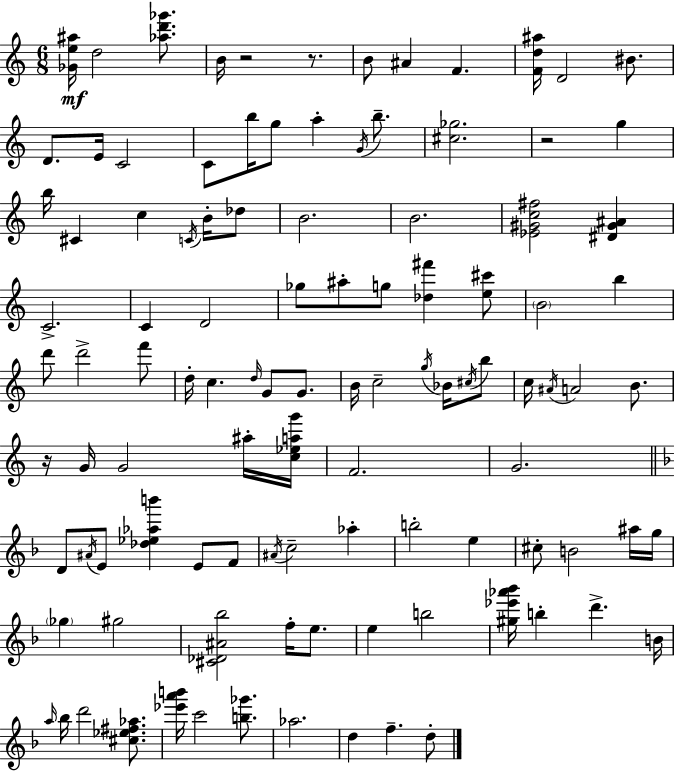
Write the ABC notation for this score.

X:1
T:
M:6/8
L:1/8
K:Am
!mf![_Ge^a]/2 d4 [_ad'_g']3/2 | B/2 z4 z3/2 | B ^A2 F3 | [Fd^a]/2 D4 ^B3/2 |
D3/2 E/2 C4 | C b/2 g .a2 {/G/2} !tenuto!b3/2 | [^c_g]6 | z4 g2 |
b/2 ^C2 =c2 {/=C/2} .B/2 _d | B6 | B6 | [_E^Gc^f]4 [^D^G^A]2 |
!accent!C6 | C2 D4 | _g .^a =g [_d^f']2 [e^c'] | B4 b2 |
d' !accent!d'4 f' | .d/2 c3 {d/2} G G3/2 | B/2 !tenuto!c4 {/g/2} _B/2 {/^c/2} =b | c/2 {/^A/2} =A4 B3/2 |
z/2 G/2 G4 .^a/2 [c_e=ag']/2 | F6 | G6 ||
K:F
D {/^A/2} E [_d_e_a=b']2 =E F | {/^A/2} !tenuto!c4 ._a2 | .=b4 e2 | .^c =B4 ^a/2 g/2 |
_g2 ^g4 | [^C_D^Ab]4 .f/2 e3/2 | e2 =b4 | [^g_e'_a'b']/2 .=b2 !accent!d'3 =B/2 |
{a/2} b/2 d'4 [^c_e^f_a]3/2 | [_e'a'=b']/2 c'4 [=b_g']3/2 | _a6 | d2 !tenuto!f3 .d |]